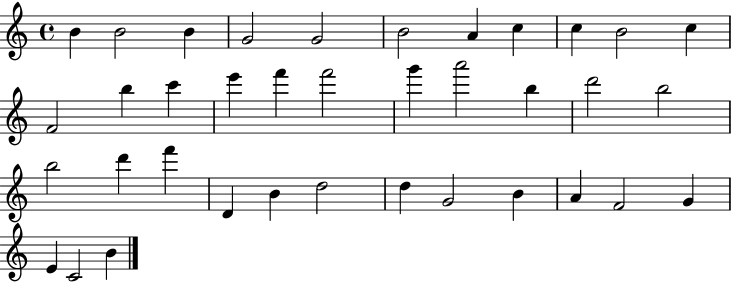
B4/q B4/h B4/q G4/h G4/h B4/h A4/q C5/q C5/q B4/h C5/q F4/h B5/q C6/q E6/q F6/q F6/h G6/q A6/h B5/q D6/h B5/h B5/h D6/q F6/q D4/q B4/q D5/h D5/q G4/h B4/q A4/q F4/h G4/q E4/q C4/h B4/q